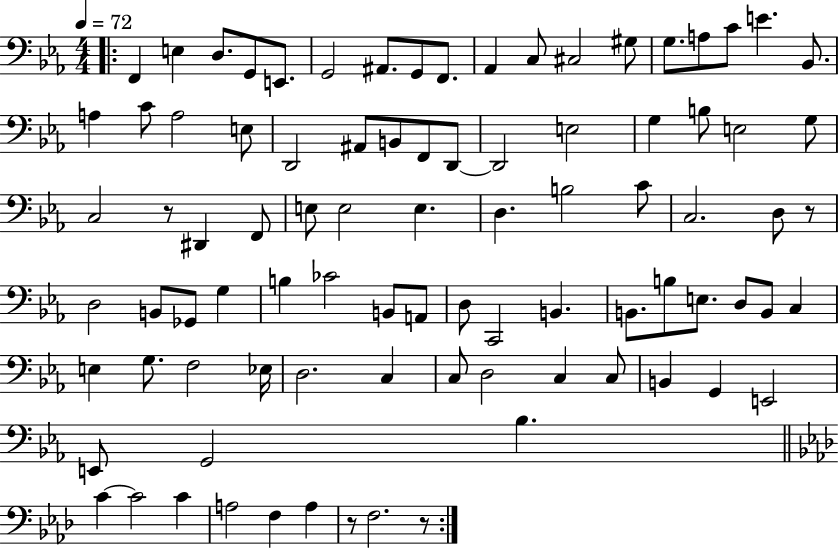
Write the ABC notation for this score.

X:1
T:
M:4/4
L:1/8
Q:1/4=72
K:Eb clef=bass
|: F,,2 =E,2 D,3/2 G,, =E,,3/2 | G,,4 ^A,,3/2 G,, F,,3/2 | A,,2 C, ^C,4 ^G, | G,3/2 =A, C =E3 B,,3/2 |
=A,2 C =A,4 =E, | D,,4 ^A,, =B,, F,, D,,- | D,,4 =E,4 | G,2 =B, =E,4 G, |
C,4 z ^D,,2 F,, | =E, =E,4 =E,3 | D,3 =B,4 C | C,6 D, z |
D,4 =B,, _G,, =G,2 | =B,2 _C4 =B,, =A,, | D, C,,4 =B,,3 | =B,,3/2 =B, =E,3/2 D, =B,, C,2 |
=E,2 G,3/2 F,4 _E,/2 | D,6 C,2 | C, D,4 C,2 C, | =B,,2 G,,2 =E,,4 |
=E,, G,,4 B,3 ||
K:Fm clef=bass
C2- C4 C2 | =A,4 F,2 =A,2 | z F,6 z :|